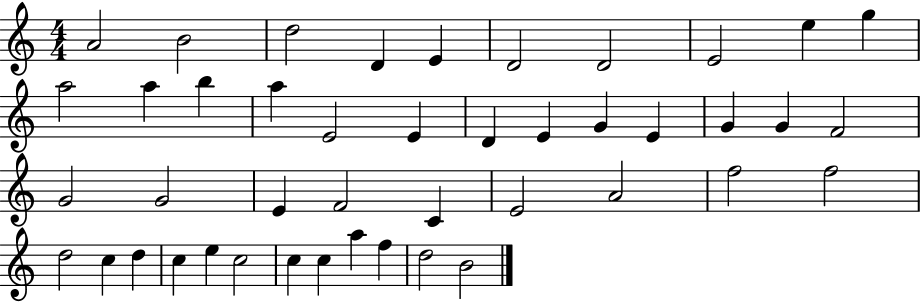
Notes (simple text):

A4/h B4/h D5/h D4/q E4/q D4/h D4/h E4/h E5/q G5/q A5/h A5/q B5/q A5/q E4/h E4/q D4/q E4/q G4/q E4/q G4/q G4/q F4/h G4/h G4/h E4/q F4/h C4/q E4/h A4/h F5/h F5/h D5/h C5/q D5/q C5/q E5/q C5/h C5/q C5/q A5/q F5/q D5/h B4/h